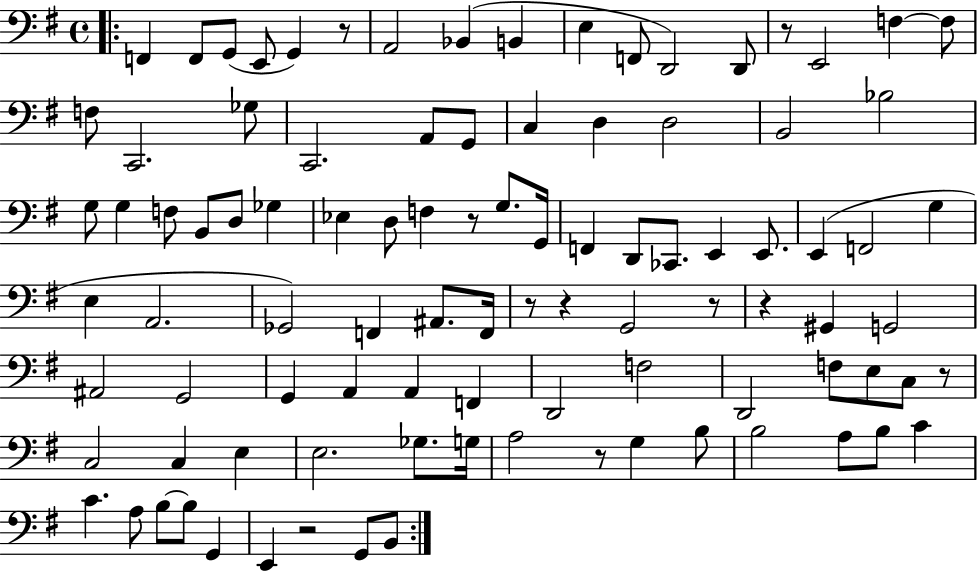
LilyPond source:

{
  \clef bass
  \time 4/4
  \defaultTimeSignature
  \key g \major
  \repeat volta 2 { \bar ".|:" f,4 f,8 g,8( e,8 g,4) r8 | a,2 bes,4( b,4 | e4 f,8 d,2) d,8 | r8 e,2 f4~ f8 | \break f8 c,2. ges8 | c,2. a,8 g,8 | c4 d4 d2 | b,2 bes2 | \break g8 g4 f8 b,8 d8 ges4 | ees4 d8 f4 r8 g8. g,16 | f,4 d,8 ces,8. e,4 e,8. | e,4( f,2 g4 | \break e4 a,2. | ges,2) f,4 ais,8. f,16 | r8 r4 g,2 r8 | r4 gis,4 g,2 | \break ais,2 g,2 | g,4 a,4 a,4 f,4 | d,2 f2 | d,2 f8 e8 c8 r8 | \break c2 c4 e4 | e2. ges8. g16 | a2 r8 g4 b8 | b2 a8 b8 c'4 | \break c'4. a8 b8~ b8 g,4 | e,4 r2 g,8 b,8 | }
}